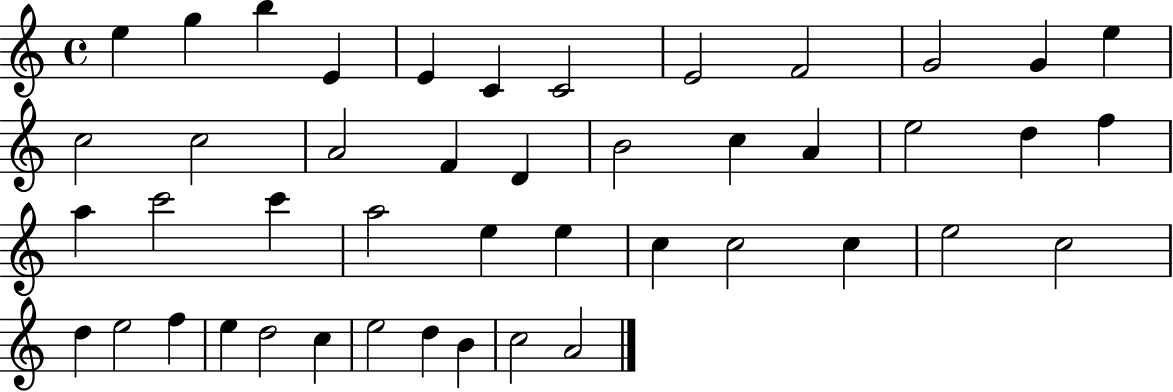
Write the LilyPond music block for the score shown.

{
  \clef treble
  \time 4/4
  \defaultTimeSignature
  \key c \major
  e''4 g''4 b''4 e'4 | e'4 c'4 c'2 | e'2 f'2 | g'2 g'4 e''4 | \break c''2 c''2 | a'2 f'4 d'4 | b'2 c''4 a'4 | e''2 d''4 f''4 | \break a''4 c'''2 c'''4 | a''2 e''4 e''4 | c''4 c''2 c''4 | e''2 c''2 | \break d''4 e''2 f''4 | e''4 d''2 c''4 | e''2 d''4 b'4 | c''2 a'2 | \break \bar "|."
}